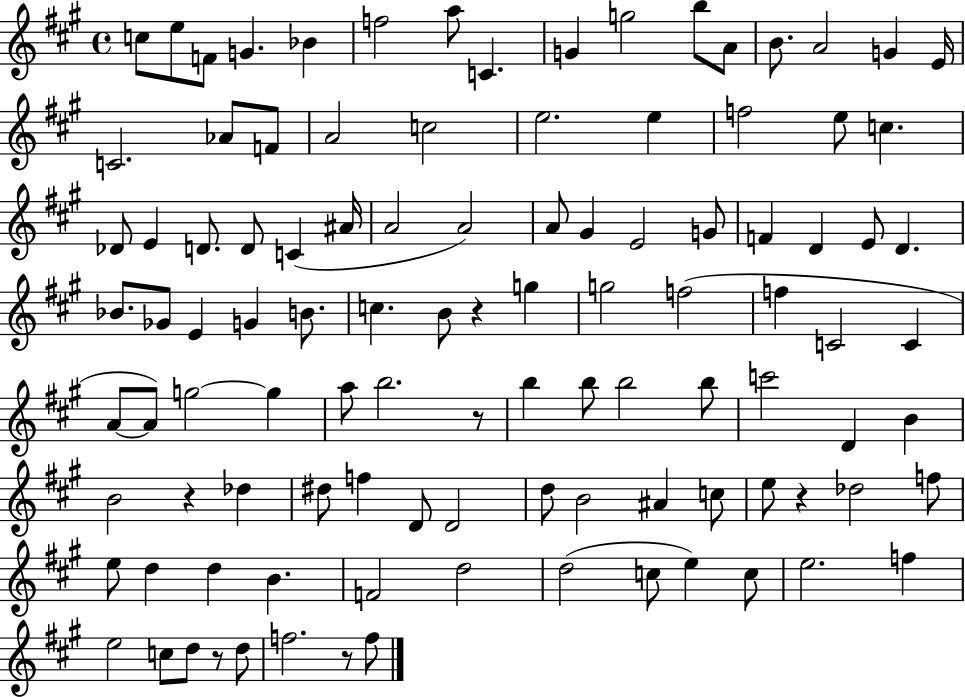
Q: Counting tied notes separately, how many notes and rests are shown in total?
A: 105